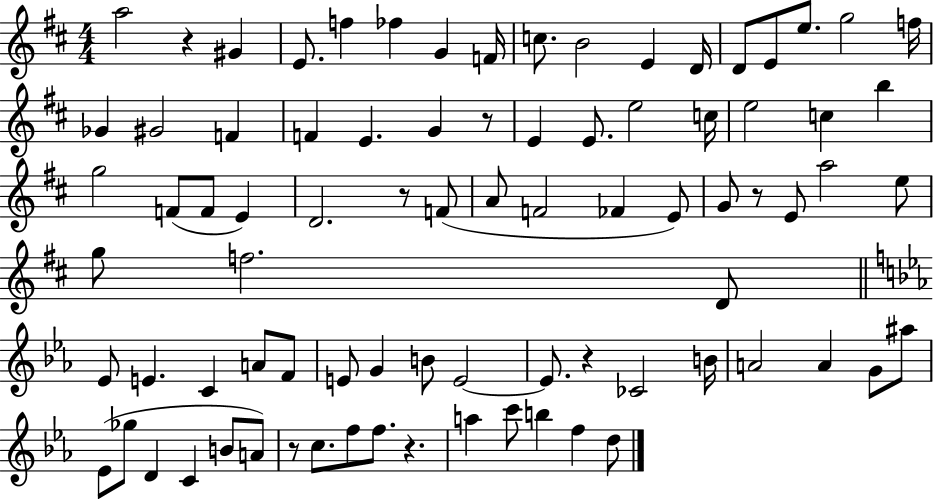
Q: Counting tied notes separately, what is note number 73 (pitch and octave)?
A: C6